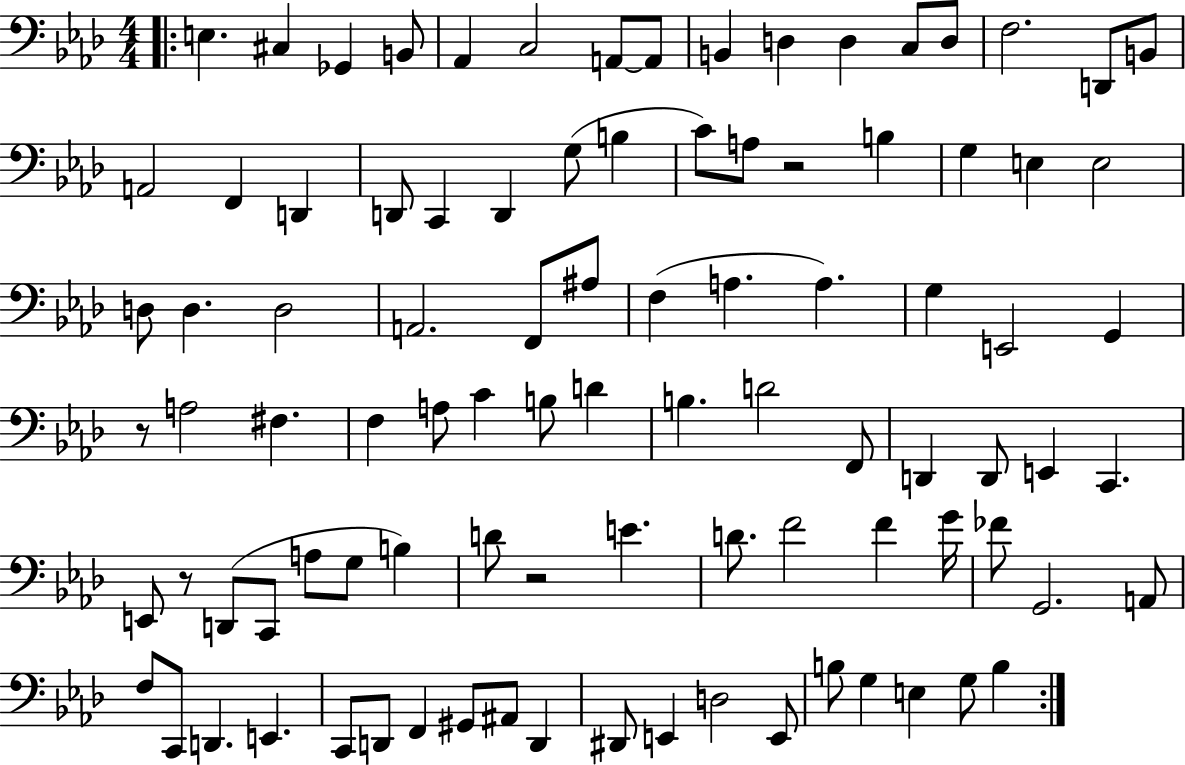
{
  \clef bass
  \numericTimeSignature
  \time 4/4
  \key aes \major
  \repeat volta 2 { \bar ".|:" e4. cis4 ges,4 b,8 | aes,4 c2 a,8~ a,8 | b,4 d4 d4 c8 d8 | f2. d,8 b,8 | \break a,2 f,4 d,4 | d,8 c,4 d,4 g8( b4 | c'8) a8 r2 b4 | g4 e4 e2 | \break d8 d4. d2 | a,2. f,8 ais8 | f4( a4. a4.) | g4 e,2 g,4 | \break r8 a2 fis4. | f4 a8 c'4 b8 d'4 | b4. d'2 f,8 | d,4 d,8 e,4 c,4. | \break e,8 r8 d,8( c,8 a8 g8 b4) | d'8 r2 e'4. | d'8. f'2 f'4 g'16 | fes'8 g,2. a,8 | \break f8 c,8 d,4. e,4. | c,8 d,8 f,4 gis,8 ais,8 d,4 | dis,8 e,4 d2 e,8 | b8 g4 e4 g8 b4 | \break }
}